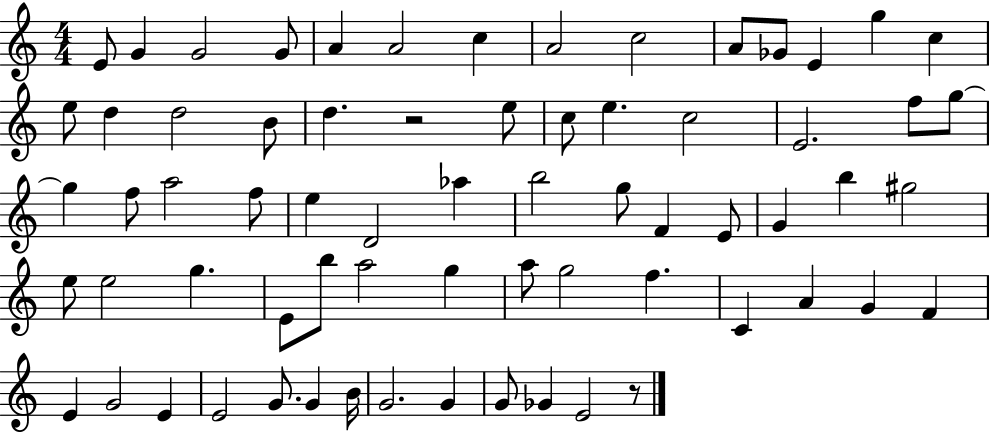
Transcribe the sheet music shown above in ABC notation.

X:1
T:
M:4/4
L:1/8
K:C
E G2 G4 G | A2 A4 c2 | A4 c4 | A _G E2 =g2 c2 |
e d2 d4 B | d3 z4 e | c e3 c4 | E6 f g- |
g2 f a4 f | e2 D4 _a2 | b4 g F2 E | G2 b2 ^g4 |
e e4 g3 | E b a4 g2 | a g4 f3 | C2 A2 G2 F2 |
E2 G4 E2 | E4 G3/2 G2 B/2 | G6 G2 | G _G2 E4 z |]